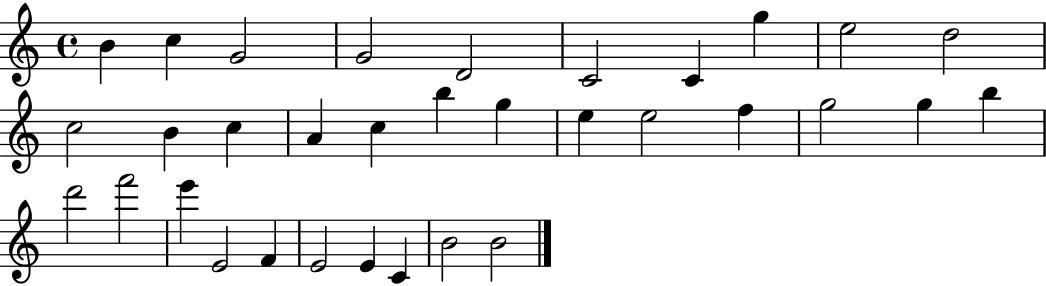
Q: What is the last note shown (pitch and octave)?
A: B4